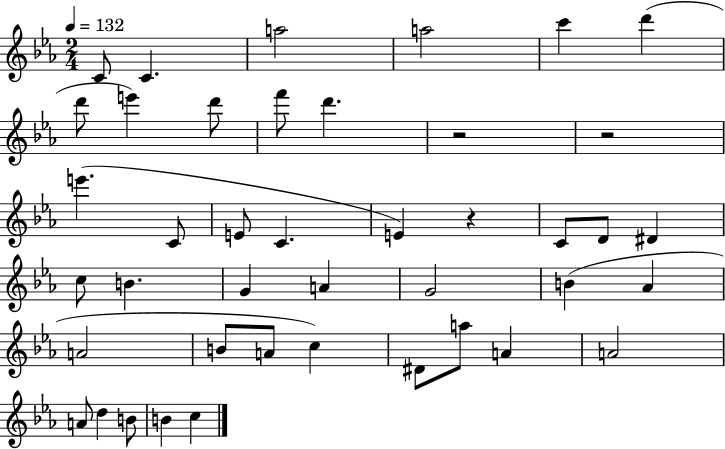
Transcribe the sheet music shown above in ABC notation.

X:1
T:
M:2/4
L:1/8
Q:1/4=132
K:Eb
C C3 | =a4 | =a4 | c'2 (d'2 |
d' =e'2) d' | f' d'3 | z4 | z4 |
(=e'3 C | =E C3 | =E2) z2 | C D ^D2 |
c =B3 | G2 =A2 | G4 | (=B2 A2 |
=A4 | =B =A c2) | ^D =a =A2 | =A4 |
=A d2 =B | =B2 c2 |]